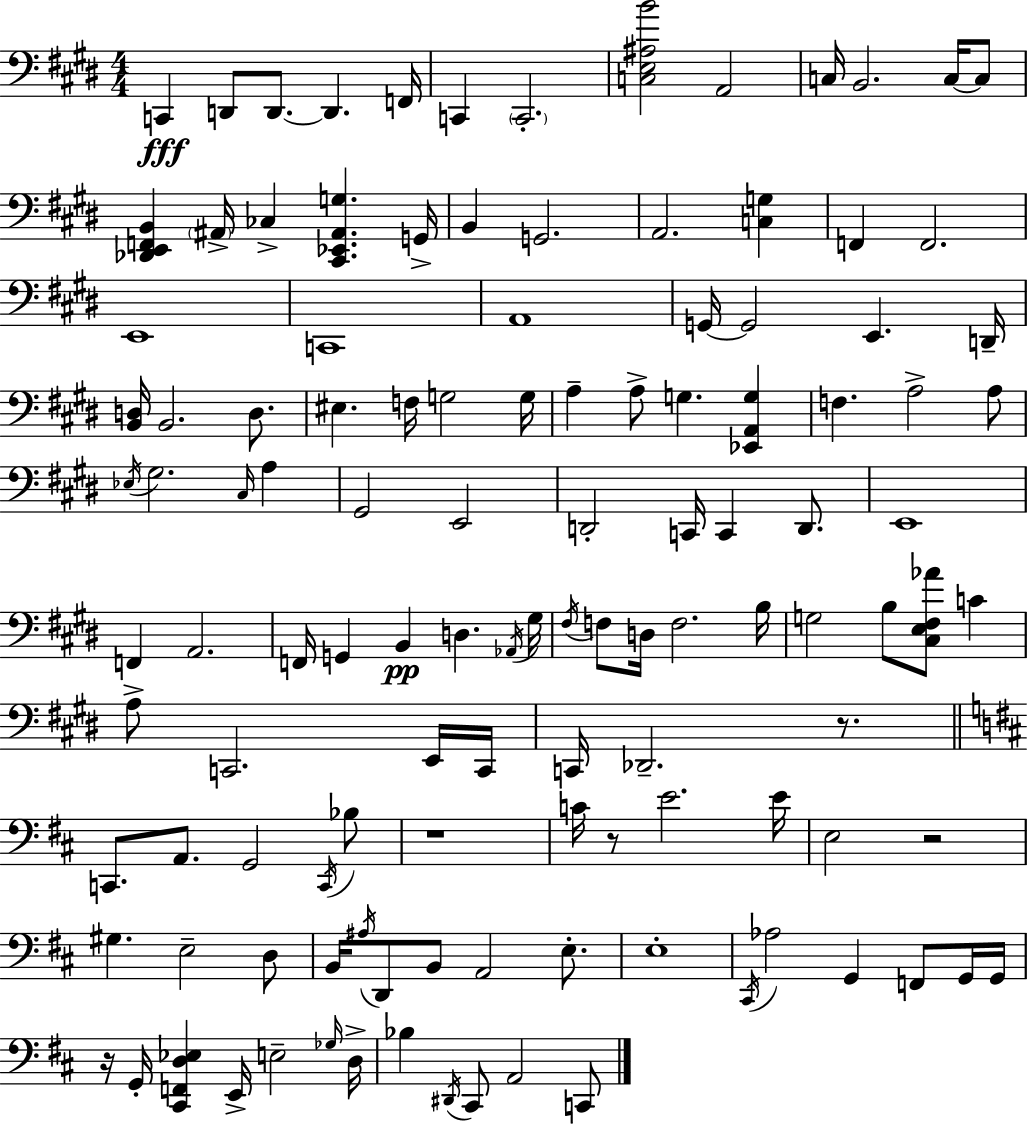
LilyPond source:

{
  \clef bass
  \numericTimeSignature
  \time 4/4
  \key e \major
  c,4\fff d,8 d,8.~ d,4. f,16 | c,4 \parenthesize c,2.-. | <c e ais b'>2 a,2 | c16 b,2. c16~ c8 | \break <des, e, f, b,>4 \parenthesize ais,16-> ces4-> <cis, ees, ais, g>4. g,16-> | b,4 g,2. | a,2. <c g>4 | f,4 f,2. | \break e,1 | c,1 | a,1 | g,16~ g,2 e,4. d,16-- | \break <b, d>16 b,2. d8. | eis4. f16 g2 g16 | a4-- a8-> g4. <ees, a, g>4 | f4. a2-> a8 | \break \acciaccatura { ees16 } gis2. \grace { cis16 } a4 | gis,2 e,2 | d,2-. c,16 c,4 d,8. | e,1 | \break f,4 a,2. | f,16 g,4 b,4\pp d4. \acciaccatura { aes,16 } gis16 | \acciaccatura { fis16 } f8 d16 f2. b16 | g2 b8 <cis e fis aes'>8 c'4 | \break a8-> c,2. e,16 c,16 | c,16 des,2.-- r8. | \bar "||" \break \key d \major c,8. a,8. g,2 \acciaccatura { c,16 } bes8 | r1 | c'16 r8 e'2. e'16 | e2 r2 | \break gis4. e2-- d8 | b,16 \acciaccatura { ais16 } d,8 b,8 a,2 e8.-. | e1-. | \acciaccatura { cis,16 } aes2 g,4 f,8 g,16 g,16 | \break r16 g,16-. <cis, f, d ees>4 e,16-> e2-- \grace { ges16 } d16-> | bes4 \acciaccatura { dis,16 } cis,8 a,2 c,8 | \bar "|."
}